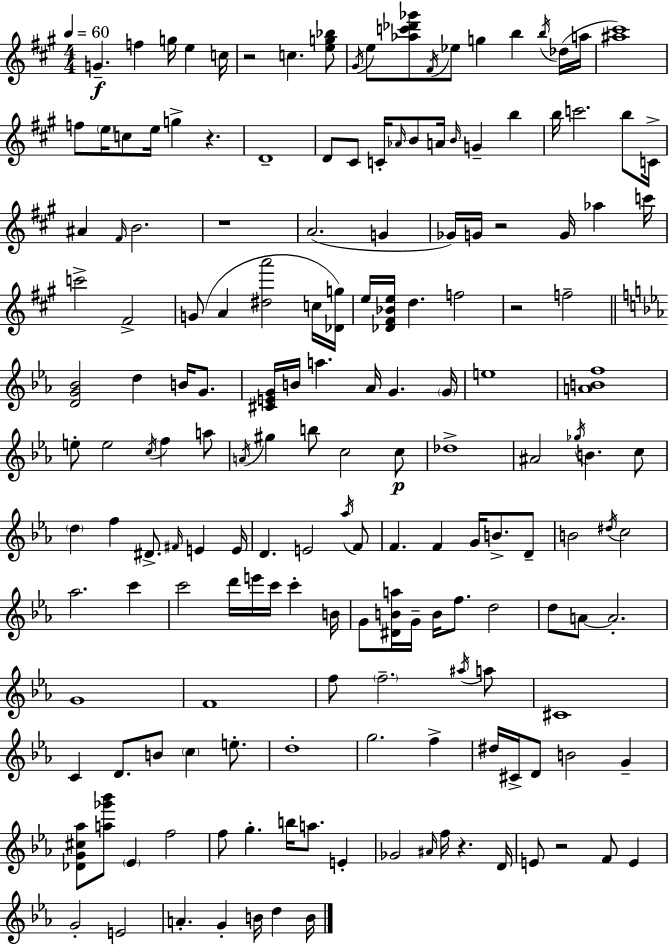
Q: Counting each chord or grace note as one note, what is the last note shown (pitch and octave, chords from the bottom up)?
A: B4